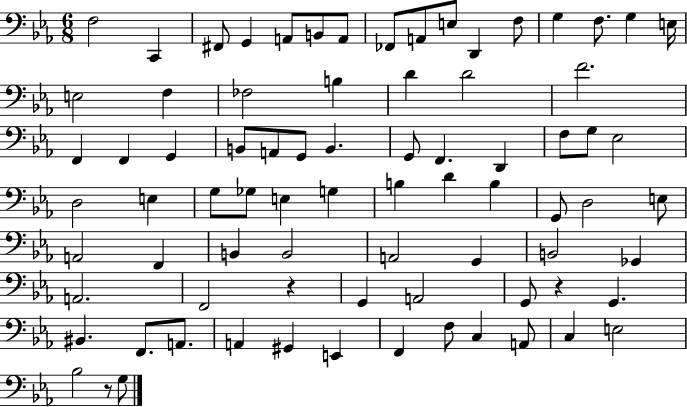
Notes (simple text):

F3/h C2/q F#2/e G2/q A2/e B2/e A2/e Fb2/e A2/e E3/e D2/q F3/e G3/q F3/e. G3/q E3/s E3/h F3/q Fb3/h B3/q D4/q D4/h F4/h. F2/q F2/q G2/q B2/e A2/e G2/e B2/q. G2/e F2/q. D2/q F3/e G3/e Eb3/h D3/h E3/q G3/e Gb3/e E3/q G3/q B3/q D4/q B3/q G2/e D3/h E3/e A2/h F2/q B2/q B2/h A2/h G2/q B2/h Gb2/q A2/h. F2/h R/q G2/q A2/h G2/e R/q G2/q. B#2/q. F2/e. A2/e. A2/q G#2/q E2/q F2/q F3/e C3/q A2/e C3/q E3/h Bb3/h R/e G3/e